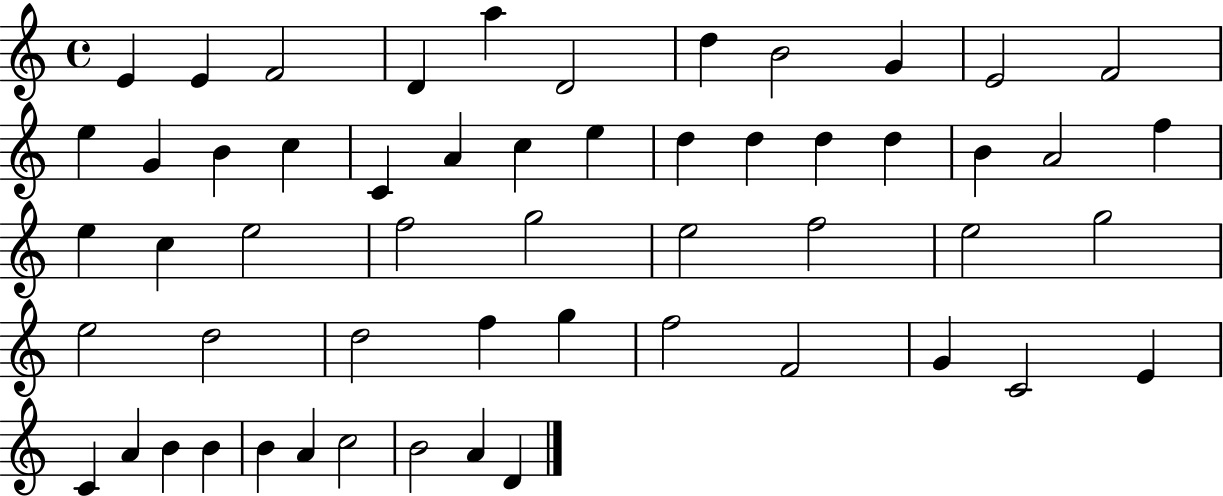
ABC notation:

X:1
T:
M:C
L:1/8
K:C
E2 E2 F4 | D2 a2 D4 | d2 B4 G2 | E4 F4 |
e2 G2 B2 c2 | C2 A2 c2 e2 | d2 d2 d2 d2 | B2 A4 f2 |
e2 c2 e4 | f4 g4 | e4 f4 | e4 g4 |
e4 d4 | d4 f2 g2 | f4 F4 | G2 C4 E2 |
C2 A2 B2 B2 | B2 A2 c4 | B4 A2 D2 |]